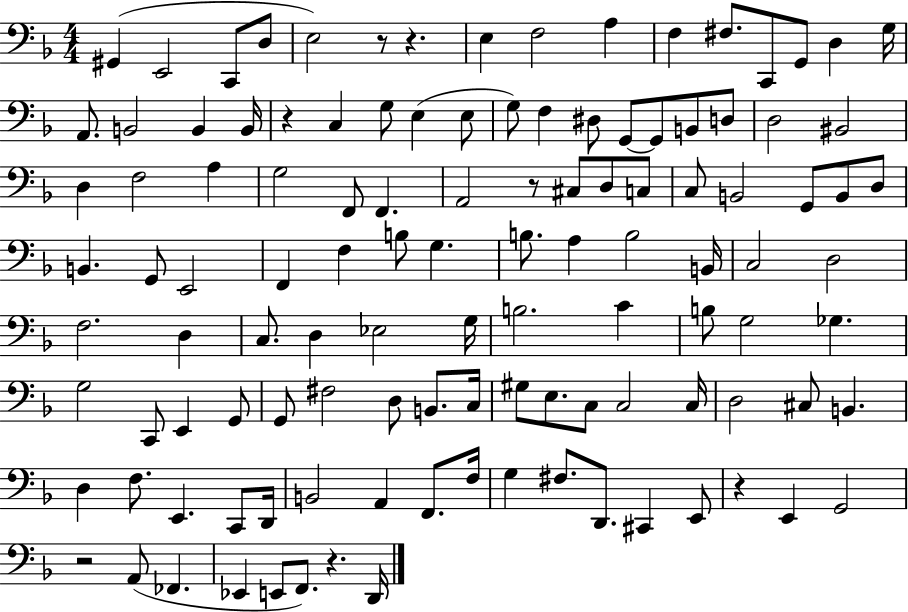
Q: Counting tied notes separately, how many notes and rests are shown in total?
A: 116